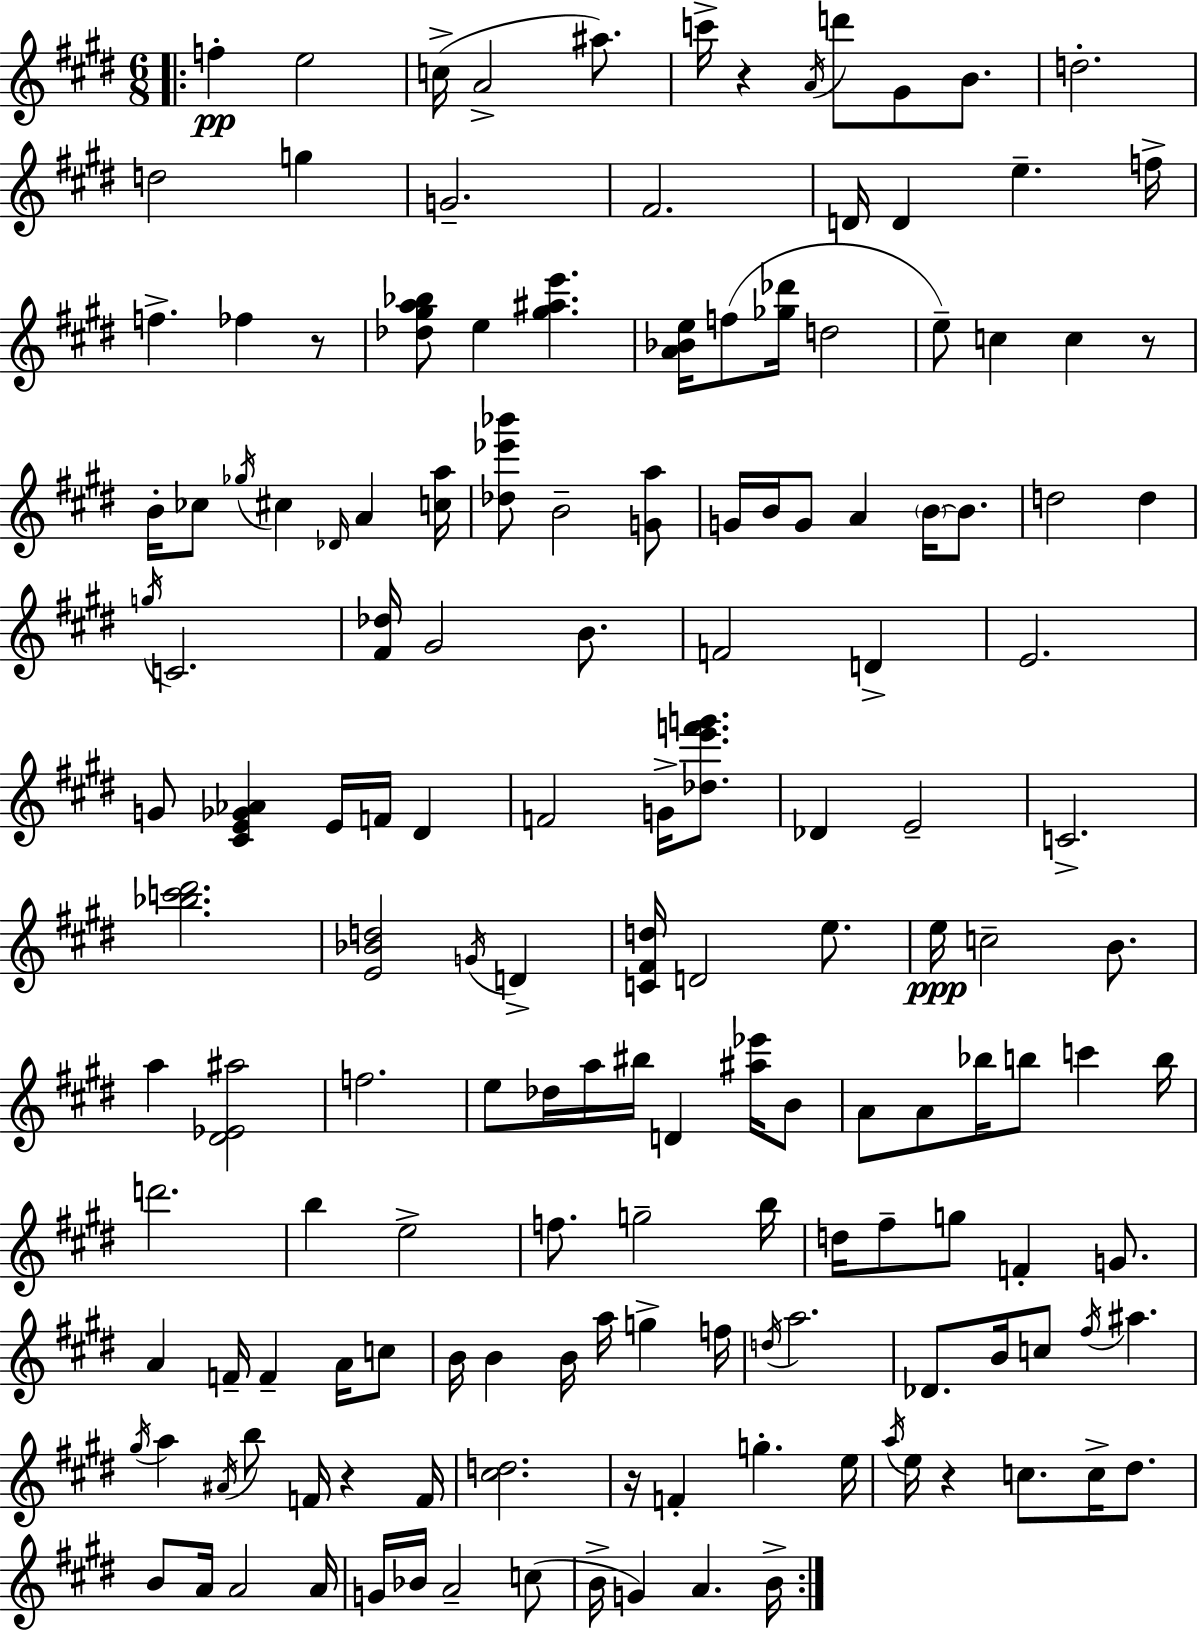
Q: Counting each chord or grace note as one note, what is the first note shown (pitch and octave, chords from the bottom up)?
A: F5